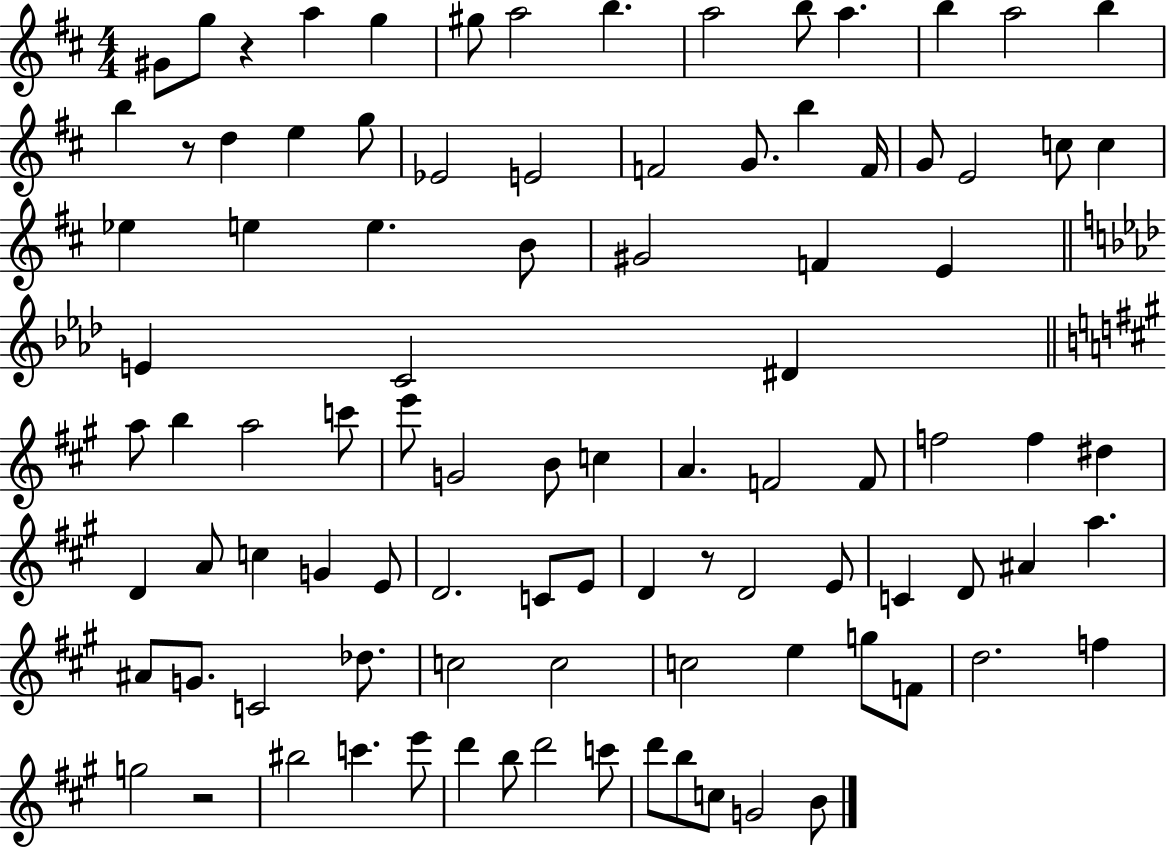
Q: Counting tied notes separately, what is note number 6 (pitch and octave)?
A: A5